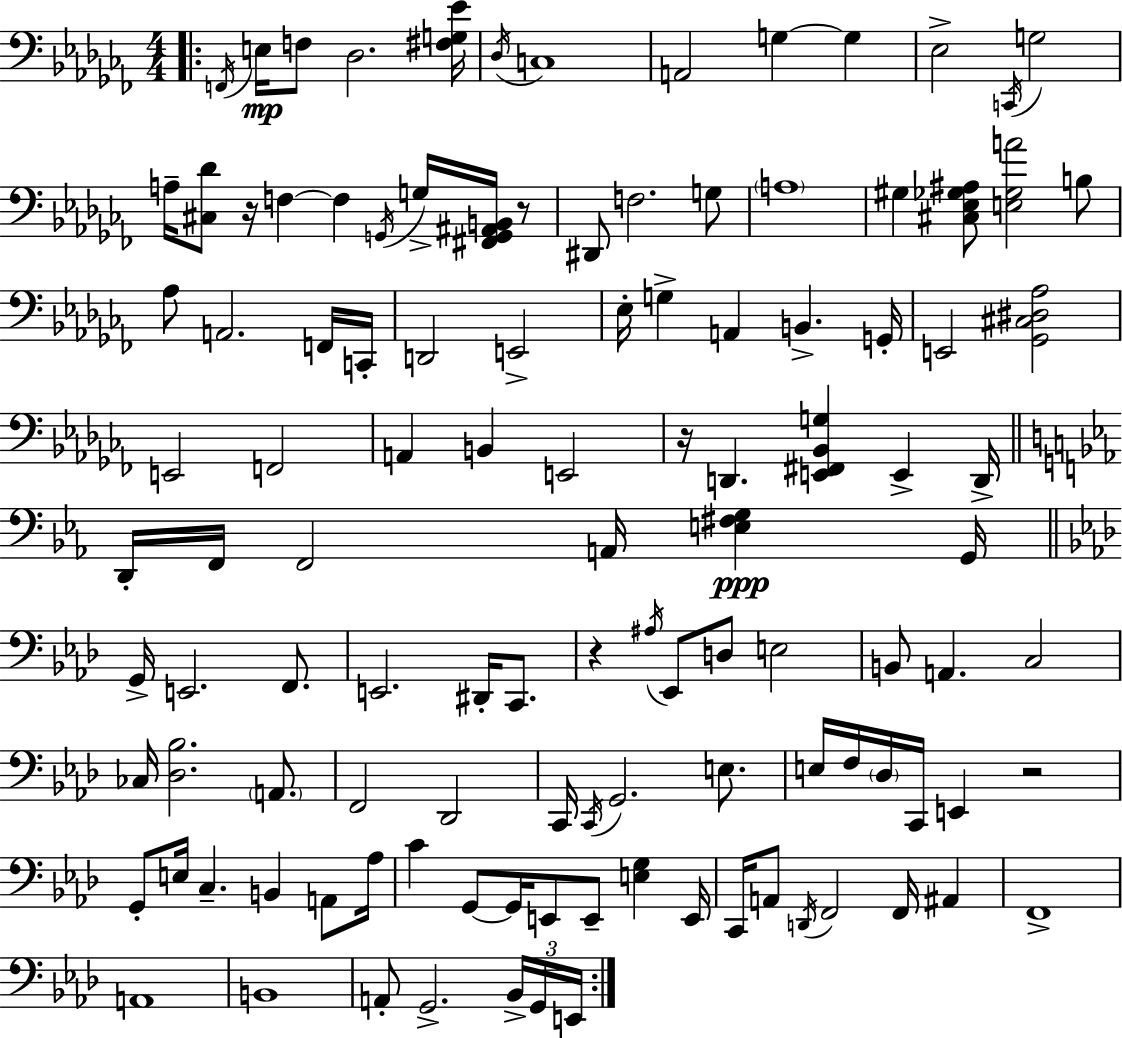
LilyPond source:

{
  \clef bass
  \numericTimeSignature
  \time 4/4
  \key aes \minor
  \repeat volta 2 { \bar ".|:" \acciaccatura { f,16 }\mp e16 f8 des2. <fis g ees'>16 | \acciaccatura { des16 } c1 | a,2 g4~ g4 | ees2-> \acciaccatura { c,16 } g2 | \break a16-- <cis des'>8 r16 f4~ f4 \acciaccatura { g,16 } g16-> <fis, g, ais, b,>16 r8 | dis,8 f2. g8 | \parenthesize a1 | gis4 <cis ees ges ais>8 <e ges a'>2 b8 | \break aes8 a,2. f,16 c,16-. | d,2 e,2-> | ees16-. g4-> a,4 b,4.-> g,16-. | e,2 <ges, cis dis aes>2 | \break e,2 f,2 | a,4 b,4 e,2 | r16 d,4. <e, fis, bes, g>4 e,4-> d,16-> | \bar "||" \break \key ees \major d,16-. f,16 f,2 a,16 <e fis g>4\ppp g,16 | \bar "||" \break \key aes \major g,16-> e,2. f,8. | e,2. dis,16-. c,8. | r4 \acciaccatura { ais16 } ees,8 d8 e2 | b,8 a,4. c2 | \break ces16 <des bes>2. \parenthesize a,8. | f,2 des,2 | c,16 \acciaccatura { c,16 } g,2. e8. | e16 f16 \parenthesize des16 c,16 e,4 r2 | \break g,8-. e16 c4.-- b,4 a,8 aes16 | c'4 g,8~ g,16 e,8 e,8-- <e g>4 e,16 | c,16 a,8 \acciaccatura { d,16 } f,2 f,16 ais,4 | f,1-> | \break a,1 | b,1 | a,8-. g,2.-> \tuplet 3/2 { bes,16-> g,16 e,16 } | }
}